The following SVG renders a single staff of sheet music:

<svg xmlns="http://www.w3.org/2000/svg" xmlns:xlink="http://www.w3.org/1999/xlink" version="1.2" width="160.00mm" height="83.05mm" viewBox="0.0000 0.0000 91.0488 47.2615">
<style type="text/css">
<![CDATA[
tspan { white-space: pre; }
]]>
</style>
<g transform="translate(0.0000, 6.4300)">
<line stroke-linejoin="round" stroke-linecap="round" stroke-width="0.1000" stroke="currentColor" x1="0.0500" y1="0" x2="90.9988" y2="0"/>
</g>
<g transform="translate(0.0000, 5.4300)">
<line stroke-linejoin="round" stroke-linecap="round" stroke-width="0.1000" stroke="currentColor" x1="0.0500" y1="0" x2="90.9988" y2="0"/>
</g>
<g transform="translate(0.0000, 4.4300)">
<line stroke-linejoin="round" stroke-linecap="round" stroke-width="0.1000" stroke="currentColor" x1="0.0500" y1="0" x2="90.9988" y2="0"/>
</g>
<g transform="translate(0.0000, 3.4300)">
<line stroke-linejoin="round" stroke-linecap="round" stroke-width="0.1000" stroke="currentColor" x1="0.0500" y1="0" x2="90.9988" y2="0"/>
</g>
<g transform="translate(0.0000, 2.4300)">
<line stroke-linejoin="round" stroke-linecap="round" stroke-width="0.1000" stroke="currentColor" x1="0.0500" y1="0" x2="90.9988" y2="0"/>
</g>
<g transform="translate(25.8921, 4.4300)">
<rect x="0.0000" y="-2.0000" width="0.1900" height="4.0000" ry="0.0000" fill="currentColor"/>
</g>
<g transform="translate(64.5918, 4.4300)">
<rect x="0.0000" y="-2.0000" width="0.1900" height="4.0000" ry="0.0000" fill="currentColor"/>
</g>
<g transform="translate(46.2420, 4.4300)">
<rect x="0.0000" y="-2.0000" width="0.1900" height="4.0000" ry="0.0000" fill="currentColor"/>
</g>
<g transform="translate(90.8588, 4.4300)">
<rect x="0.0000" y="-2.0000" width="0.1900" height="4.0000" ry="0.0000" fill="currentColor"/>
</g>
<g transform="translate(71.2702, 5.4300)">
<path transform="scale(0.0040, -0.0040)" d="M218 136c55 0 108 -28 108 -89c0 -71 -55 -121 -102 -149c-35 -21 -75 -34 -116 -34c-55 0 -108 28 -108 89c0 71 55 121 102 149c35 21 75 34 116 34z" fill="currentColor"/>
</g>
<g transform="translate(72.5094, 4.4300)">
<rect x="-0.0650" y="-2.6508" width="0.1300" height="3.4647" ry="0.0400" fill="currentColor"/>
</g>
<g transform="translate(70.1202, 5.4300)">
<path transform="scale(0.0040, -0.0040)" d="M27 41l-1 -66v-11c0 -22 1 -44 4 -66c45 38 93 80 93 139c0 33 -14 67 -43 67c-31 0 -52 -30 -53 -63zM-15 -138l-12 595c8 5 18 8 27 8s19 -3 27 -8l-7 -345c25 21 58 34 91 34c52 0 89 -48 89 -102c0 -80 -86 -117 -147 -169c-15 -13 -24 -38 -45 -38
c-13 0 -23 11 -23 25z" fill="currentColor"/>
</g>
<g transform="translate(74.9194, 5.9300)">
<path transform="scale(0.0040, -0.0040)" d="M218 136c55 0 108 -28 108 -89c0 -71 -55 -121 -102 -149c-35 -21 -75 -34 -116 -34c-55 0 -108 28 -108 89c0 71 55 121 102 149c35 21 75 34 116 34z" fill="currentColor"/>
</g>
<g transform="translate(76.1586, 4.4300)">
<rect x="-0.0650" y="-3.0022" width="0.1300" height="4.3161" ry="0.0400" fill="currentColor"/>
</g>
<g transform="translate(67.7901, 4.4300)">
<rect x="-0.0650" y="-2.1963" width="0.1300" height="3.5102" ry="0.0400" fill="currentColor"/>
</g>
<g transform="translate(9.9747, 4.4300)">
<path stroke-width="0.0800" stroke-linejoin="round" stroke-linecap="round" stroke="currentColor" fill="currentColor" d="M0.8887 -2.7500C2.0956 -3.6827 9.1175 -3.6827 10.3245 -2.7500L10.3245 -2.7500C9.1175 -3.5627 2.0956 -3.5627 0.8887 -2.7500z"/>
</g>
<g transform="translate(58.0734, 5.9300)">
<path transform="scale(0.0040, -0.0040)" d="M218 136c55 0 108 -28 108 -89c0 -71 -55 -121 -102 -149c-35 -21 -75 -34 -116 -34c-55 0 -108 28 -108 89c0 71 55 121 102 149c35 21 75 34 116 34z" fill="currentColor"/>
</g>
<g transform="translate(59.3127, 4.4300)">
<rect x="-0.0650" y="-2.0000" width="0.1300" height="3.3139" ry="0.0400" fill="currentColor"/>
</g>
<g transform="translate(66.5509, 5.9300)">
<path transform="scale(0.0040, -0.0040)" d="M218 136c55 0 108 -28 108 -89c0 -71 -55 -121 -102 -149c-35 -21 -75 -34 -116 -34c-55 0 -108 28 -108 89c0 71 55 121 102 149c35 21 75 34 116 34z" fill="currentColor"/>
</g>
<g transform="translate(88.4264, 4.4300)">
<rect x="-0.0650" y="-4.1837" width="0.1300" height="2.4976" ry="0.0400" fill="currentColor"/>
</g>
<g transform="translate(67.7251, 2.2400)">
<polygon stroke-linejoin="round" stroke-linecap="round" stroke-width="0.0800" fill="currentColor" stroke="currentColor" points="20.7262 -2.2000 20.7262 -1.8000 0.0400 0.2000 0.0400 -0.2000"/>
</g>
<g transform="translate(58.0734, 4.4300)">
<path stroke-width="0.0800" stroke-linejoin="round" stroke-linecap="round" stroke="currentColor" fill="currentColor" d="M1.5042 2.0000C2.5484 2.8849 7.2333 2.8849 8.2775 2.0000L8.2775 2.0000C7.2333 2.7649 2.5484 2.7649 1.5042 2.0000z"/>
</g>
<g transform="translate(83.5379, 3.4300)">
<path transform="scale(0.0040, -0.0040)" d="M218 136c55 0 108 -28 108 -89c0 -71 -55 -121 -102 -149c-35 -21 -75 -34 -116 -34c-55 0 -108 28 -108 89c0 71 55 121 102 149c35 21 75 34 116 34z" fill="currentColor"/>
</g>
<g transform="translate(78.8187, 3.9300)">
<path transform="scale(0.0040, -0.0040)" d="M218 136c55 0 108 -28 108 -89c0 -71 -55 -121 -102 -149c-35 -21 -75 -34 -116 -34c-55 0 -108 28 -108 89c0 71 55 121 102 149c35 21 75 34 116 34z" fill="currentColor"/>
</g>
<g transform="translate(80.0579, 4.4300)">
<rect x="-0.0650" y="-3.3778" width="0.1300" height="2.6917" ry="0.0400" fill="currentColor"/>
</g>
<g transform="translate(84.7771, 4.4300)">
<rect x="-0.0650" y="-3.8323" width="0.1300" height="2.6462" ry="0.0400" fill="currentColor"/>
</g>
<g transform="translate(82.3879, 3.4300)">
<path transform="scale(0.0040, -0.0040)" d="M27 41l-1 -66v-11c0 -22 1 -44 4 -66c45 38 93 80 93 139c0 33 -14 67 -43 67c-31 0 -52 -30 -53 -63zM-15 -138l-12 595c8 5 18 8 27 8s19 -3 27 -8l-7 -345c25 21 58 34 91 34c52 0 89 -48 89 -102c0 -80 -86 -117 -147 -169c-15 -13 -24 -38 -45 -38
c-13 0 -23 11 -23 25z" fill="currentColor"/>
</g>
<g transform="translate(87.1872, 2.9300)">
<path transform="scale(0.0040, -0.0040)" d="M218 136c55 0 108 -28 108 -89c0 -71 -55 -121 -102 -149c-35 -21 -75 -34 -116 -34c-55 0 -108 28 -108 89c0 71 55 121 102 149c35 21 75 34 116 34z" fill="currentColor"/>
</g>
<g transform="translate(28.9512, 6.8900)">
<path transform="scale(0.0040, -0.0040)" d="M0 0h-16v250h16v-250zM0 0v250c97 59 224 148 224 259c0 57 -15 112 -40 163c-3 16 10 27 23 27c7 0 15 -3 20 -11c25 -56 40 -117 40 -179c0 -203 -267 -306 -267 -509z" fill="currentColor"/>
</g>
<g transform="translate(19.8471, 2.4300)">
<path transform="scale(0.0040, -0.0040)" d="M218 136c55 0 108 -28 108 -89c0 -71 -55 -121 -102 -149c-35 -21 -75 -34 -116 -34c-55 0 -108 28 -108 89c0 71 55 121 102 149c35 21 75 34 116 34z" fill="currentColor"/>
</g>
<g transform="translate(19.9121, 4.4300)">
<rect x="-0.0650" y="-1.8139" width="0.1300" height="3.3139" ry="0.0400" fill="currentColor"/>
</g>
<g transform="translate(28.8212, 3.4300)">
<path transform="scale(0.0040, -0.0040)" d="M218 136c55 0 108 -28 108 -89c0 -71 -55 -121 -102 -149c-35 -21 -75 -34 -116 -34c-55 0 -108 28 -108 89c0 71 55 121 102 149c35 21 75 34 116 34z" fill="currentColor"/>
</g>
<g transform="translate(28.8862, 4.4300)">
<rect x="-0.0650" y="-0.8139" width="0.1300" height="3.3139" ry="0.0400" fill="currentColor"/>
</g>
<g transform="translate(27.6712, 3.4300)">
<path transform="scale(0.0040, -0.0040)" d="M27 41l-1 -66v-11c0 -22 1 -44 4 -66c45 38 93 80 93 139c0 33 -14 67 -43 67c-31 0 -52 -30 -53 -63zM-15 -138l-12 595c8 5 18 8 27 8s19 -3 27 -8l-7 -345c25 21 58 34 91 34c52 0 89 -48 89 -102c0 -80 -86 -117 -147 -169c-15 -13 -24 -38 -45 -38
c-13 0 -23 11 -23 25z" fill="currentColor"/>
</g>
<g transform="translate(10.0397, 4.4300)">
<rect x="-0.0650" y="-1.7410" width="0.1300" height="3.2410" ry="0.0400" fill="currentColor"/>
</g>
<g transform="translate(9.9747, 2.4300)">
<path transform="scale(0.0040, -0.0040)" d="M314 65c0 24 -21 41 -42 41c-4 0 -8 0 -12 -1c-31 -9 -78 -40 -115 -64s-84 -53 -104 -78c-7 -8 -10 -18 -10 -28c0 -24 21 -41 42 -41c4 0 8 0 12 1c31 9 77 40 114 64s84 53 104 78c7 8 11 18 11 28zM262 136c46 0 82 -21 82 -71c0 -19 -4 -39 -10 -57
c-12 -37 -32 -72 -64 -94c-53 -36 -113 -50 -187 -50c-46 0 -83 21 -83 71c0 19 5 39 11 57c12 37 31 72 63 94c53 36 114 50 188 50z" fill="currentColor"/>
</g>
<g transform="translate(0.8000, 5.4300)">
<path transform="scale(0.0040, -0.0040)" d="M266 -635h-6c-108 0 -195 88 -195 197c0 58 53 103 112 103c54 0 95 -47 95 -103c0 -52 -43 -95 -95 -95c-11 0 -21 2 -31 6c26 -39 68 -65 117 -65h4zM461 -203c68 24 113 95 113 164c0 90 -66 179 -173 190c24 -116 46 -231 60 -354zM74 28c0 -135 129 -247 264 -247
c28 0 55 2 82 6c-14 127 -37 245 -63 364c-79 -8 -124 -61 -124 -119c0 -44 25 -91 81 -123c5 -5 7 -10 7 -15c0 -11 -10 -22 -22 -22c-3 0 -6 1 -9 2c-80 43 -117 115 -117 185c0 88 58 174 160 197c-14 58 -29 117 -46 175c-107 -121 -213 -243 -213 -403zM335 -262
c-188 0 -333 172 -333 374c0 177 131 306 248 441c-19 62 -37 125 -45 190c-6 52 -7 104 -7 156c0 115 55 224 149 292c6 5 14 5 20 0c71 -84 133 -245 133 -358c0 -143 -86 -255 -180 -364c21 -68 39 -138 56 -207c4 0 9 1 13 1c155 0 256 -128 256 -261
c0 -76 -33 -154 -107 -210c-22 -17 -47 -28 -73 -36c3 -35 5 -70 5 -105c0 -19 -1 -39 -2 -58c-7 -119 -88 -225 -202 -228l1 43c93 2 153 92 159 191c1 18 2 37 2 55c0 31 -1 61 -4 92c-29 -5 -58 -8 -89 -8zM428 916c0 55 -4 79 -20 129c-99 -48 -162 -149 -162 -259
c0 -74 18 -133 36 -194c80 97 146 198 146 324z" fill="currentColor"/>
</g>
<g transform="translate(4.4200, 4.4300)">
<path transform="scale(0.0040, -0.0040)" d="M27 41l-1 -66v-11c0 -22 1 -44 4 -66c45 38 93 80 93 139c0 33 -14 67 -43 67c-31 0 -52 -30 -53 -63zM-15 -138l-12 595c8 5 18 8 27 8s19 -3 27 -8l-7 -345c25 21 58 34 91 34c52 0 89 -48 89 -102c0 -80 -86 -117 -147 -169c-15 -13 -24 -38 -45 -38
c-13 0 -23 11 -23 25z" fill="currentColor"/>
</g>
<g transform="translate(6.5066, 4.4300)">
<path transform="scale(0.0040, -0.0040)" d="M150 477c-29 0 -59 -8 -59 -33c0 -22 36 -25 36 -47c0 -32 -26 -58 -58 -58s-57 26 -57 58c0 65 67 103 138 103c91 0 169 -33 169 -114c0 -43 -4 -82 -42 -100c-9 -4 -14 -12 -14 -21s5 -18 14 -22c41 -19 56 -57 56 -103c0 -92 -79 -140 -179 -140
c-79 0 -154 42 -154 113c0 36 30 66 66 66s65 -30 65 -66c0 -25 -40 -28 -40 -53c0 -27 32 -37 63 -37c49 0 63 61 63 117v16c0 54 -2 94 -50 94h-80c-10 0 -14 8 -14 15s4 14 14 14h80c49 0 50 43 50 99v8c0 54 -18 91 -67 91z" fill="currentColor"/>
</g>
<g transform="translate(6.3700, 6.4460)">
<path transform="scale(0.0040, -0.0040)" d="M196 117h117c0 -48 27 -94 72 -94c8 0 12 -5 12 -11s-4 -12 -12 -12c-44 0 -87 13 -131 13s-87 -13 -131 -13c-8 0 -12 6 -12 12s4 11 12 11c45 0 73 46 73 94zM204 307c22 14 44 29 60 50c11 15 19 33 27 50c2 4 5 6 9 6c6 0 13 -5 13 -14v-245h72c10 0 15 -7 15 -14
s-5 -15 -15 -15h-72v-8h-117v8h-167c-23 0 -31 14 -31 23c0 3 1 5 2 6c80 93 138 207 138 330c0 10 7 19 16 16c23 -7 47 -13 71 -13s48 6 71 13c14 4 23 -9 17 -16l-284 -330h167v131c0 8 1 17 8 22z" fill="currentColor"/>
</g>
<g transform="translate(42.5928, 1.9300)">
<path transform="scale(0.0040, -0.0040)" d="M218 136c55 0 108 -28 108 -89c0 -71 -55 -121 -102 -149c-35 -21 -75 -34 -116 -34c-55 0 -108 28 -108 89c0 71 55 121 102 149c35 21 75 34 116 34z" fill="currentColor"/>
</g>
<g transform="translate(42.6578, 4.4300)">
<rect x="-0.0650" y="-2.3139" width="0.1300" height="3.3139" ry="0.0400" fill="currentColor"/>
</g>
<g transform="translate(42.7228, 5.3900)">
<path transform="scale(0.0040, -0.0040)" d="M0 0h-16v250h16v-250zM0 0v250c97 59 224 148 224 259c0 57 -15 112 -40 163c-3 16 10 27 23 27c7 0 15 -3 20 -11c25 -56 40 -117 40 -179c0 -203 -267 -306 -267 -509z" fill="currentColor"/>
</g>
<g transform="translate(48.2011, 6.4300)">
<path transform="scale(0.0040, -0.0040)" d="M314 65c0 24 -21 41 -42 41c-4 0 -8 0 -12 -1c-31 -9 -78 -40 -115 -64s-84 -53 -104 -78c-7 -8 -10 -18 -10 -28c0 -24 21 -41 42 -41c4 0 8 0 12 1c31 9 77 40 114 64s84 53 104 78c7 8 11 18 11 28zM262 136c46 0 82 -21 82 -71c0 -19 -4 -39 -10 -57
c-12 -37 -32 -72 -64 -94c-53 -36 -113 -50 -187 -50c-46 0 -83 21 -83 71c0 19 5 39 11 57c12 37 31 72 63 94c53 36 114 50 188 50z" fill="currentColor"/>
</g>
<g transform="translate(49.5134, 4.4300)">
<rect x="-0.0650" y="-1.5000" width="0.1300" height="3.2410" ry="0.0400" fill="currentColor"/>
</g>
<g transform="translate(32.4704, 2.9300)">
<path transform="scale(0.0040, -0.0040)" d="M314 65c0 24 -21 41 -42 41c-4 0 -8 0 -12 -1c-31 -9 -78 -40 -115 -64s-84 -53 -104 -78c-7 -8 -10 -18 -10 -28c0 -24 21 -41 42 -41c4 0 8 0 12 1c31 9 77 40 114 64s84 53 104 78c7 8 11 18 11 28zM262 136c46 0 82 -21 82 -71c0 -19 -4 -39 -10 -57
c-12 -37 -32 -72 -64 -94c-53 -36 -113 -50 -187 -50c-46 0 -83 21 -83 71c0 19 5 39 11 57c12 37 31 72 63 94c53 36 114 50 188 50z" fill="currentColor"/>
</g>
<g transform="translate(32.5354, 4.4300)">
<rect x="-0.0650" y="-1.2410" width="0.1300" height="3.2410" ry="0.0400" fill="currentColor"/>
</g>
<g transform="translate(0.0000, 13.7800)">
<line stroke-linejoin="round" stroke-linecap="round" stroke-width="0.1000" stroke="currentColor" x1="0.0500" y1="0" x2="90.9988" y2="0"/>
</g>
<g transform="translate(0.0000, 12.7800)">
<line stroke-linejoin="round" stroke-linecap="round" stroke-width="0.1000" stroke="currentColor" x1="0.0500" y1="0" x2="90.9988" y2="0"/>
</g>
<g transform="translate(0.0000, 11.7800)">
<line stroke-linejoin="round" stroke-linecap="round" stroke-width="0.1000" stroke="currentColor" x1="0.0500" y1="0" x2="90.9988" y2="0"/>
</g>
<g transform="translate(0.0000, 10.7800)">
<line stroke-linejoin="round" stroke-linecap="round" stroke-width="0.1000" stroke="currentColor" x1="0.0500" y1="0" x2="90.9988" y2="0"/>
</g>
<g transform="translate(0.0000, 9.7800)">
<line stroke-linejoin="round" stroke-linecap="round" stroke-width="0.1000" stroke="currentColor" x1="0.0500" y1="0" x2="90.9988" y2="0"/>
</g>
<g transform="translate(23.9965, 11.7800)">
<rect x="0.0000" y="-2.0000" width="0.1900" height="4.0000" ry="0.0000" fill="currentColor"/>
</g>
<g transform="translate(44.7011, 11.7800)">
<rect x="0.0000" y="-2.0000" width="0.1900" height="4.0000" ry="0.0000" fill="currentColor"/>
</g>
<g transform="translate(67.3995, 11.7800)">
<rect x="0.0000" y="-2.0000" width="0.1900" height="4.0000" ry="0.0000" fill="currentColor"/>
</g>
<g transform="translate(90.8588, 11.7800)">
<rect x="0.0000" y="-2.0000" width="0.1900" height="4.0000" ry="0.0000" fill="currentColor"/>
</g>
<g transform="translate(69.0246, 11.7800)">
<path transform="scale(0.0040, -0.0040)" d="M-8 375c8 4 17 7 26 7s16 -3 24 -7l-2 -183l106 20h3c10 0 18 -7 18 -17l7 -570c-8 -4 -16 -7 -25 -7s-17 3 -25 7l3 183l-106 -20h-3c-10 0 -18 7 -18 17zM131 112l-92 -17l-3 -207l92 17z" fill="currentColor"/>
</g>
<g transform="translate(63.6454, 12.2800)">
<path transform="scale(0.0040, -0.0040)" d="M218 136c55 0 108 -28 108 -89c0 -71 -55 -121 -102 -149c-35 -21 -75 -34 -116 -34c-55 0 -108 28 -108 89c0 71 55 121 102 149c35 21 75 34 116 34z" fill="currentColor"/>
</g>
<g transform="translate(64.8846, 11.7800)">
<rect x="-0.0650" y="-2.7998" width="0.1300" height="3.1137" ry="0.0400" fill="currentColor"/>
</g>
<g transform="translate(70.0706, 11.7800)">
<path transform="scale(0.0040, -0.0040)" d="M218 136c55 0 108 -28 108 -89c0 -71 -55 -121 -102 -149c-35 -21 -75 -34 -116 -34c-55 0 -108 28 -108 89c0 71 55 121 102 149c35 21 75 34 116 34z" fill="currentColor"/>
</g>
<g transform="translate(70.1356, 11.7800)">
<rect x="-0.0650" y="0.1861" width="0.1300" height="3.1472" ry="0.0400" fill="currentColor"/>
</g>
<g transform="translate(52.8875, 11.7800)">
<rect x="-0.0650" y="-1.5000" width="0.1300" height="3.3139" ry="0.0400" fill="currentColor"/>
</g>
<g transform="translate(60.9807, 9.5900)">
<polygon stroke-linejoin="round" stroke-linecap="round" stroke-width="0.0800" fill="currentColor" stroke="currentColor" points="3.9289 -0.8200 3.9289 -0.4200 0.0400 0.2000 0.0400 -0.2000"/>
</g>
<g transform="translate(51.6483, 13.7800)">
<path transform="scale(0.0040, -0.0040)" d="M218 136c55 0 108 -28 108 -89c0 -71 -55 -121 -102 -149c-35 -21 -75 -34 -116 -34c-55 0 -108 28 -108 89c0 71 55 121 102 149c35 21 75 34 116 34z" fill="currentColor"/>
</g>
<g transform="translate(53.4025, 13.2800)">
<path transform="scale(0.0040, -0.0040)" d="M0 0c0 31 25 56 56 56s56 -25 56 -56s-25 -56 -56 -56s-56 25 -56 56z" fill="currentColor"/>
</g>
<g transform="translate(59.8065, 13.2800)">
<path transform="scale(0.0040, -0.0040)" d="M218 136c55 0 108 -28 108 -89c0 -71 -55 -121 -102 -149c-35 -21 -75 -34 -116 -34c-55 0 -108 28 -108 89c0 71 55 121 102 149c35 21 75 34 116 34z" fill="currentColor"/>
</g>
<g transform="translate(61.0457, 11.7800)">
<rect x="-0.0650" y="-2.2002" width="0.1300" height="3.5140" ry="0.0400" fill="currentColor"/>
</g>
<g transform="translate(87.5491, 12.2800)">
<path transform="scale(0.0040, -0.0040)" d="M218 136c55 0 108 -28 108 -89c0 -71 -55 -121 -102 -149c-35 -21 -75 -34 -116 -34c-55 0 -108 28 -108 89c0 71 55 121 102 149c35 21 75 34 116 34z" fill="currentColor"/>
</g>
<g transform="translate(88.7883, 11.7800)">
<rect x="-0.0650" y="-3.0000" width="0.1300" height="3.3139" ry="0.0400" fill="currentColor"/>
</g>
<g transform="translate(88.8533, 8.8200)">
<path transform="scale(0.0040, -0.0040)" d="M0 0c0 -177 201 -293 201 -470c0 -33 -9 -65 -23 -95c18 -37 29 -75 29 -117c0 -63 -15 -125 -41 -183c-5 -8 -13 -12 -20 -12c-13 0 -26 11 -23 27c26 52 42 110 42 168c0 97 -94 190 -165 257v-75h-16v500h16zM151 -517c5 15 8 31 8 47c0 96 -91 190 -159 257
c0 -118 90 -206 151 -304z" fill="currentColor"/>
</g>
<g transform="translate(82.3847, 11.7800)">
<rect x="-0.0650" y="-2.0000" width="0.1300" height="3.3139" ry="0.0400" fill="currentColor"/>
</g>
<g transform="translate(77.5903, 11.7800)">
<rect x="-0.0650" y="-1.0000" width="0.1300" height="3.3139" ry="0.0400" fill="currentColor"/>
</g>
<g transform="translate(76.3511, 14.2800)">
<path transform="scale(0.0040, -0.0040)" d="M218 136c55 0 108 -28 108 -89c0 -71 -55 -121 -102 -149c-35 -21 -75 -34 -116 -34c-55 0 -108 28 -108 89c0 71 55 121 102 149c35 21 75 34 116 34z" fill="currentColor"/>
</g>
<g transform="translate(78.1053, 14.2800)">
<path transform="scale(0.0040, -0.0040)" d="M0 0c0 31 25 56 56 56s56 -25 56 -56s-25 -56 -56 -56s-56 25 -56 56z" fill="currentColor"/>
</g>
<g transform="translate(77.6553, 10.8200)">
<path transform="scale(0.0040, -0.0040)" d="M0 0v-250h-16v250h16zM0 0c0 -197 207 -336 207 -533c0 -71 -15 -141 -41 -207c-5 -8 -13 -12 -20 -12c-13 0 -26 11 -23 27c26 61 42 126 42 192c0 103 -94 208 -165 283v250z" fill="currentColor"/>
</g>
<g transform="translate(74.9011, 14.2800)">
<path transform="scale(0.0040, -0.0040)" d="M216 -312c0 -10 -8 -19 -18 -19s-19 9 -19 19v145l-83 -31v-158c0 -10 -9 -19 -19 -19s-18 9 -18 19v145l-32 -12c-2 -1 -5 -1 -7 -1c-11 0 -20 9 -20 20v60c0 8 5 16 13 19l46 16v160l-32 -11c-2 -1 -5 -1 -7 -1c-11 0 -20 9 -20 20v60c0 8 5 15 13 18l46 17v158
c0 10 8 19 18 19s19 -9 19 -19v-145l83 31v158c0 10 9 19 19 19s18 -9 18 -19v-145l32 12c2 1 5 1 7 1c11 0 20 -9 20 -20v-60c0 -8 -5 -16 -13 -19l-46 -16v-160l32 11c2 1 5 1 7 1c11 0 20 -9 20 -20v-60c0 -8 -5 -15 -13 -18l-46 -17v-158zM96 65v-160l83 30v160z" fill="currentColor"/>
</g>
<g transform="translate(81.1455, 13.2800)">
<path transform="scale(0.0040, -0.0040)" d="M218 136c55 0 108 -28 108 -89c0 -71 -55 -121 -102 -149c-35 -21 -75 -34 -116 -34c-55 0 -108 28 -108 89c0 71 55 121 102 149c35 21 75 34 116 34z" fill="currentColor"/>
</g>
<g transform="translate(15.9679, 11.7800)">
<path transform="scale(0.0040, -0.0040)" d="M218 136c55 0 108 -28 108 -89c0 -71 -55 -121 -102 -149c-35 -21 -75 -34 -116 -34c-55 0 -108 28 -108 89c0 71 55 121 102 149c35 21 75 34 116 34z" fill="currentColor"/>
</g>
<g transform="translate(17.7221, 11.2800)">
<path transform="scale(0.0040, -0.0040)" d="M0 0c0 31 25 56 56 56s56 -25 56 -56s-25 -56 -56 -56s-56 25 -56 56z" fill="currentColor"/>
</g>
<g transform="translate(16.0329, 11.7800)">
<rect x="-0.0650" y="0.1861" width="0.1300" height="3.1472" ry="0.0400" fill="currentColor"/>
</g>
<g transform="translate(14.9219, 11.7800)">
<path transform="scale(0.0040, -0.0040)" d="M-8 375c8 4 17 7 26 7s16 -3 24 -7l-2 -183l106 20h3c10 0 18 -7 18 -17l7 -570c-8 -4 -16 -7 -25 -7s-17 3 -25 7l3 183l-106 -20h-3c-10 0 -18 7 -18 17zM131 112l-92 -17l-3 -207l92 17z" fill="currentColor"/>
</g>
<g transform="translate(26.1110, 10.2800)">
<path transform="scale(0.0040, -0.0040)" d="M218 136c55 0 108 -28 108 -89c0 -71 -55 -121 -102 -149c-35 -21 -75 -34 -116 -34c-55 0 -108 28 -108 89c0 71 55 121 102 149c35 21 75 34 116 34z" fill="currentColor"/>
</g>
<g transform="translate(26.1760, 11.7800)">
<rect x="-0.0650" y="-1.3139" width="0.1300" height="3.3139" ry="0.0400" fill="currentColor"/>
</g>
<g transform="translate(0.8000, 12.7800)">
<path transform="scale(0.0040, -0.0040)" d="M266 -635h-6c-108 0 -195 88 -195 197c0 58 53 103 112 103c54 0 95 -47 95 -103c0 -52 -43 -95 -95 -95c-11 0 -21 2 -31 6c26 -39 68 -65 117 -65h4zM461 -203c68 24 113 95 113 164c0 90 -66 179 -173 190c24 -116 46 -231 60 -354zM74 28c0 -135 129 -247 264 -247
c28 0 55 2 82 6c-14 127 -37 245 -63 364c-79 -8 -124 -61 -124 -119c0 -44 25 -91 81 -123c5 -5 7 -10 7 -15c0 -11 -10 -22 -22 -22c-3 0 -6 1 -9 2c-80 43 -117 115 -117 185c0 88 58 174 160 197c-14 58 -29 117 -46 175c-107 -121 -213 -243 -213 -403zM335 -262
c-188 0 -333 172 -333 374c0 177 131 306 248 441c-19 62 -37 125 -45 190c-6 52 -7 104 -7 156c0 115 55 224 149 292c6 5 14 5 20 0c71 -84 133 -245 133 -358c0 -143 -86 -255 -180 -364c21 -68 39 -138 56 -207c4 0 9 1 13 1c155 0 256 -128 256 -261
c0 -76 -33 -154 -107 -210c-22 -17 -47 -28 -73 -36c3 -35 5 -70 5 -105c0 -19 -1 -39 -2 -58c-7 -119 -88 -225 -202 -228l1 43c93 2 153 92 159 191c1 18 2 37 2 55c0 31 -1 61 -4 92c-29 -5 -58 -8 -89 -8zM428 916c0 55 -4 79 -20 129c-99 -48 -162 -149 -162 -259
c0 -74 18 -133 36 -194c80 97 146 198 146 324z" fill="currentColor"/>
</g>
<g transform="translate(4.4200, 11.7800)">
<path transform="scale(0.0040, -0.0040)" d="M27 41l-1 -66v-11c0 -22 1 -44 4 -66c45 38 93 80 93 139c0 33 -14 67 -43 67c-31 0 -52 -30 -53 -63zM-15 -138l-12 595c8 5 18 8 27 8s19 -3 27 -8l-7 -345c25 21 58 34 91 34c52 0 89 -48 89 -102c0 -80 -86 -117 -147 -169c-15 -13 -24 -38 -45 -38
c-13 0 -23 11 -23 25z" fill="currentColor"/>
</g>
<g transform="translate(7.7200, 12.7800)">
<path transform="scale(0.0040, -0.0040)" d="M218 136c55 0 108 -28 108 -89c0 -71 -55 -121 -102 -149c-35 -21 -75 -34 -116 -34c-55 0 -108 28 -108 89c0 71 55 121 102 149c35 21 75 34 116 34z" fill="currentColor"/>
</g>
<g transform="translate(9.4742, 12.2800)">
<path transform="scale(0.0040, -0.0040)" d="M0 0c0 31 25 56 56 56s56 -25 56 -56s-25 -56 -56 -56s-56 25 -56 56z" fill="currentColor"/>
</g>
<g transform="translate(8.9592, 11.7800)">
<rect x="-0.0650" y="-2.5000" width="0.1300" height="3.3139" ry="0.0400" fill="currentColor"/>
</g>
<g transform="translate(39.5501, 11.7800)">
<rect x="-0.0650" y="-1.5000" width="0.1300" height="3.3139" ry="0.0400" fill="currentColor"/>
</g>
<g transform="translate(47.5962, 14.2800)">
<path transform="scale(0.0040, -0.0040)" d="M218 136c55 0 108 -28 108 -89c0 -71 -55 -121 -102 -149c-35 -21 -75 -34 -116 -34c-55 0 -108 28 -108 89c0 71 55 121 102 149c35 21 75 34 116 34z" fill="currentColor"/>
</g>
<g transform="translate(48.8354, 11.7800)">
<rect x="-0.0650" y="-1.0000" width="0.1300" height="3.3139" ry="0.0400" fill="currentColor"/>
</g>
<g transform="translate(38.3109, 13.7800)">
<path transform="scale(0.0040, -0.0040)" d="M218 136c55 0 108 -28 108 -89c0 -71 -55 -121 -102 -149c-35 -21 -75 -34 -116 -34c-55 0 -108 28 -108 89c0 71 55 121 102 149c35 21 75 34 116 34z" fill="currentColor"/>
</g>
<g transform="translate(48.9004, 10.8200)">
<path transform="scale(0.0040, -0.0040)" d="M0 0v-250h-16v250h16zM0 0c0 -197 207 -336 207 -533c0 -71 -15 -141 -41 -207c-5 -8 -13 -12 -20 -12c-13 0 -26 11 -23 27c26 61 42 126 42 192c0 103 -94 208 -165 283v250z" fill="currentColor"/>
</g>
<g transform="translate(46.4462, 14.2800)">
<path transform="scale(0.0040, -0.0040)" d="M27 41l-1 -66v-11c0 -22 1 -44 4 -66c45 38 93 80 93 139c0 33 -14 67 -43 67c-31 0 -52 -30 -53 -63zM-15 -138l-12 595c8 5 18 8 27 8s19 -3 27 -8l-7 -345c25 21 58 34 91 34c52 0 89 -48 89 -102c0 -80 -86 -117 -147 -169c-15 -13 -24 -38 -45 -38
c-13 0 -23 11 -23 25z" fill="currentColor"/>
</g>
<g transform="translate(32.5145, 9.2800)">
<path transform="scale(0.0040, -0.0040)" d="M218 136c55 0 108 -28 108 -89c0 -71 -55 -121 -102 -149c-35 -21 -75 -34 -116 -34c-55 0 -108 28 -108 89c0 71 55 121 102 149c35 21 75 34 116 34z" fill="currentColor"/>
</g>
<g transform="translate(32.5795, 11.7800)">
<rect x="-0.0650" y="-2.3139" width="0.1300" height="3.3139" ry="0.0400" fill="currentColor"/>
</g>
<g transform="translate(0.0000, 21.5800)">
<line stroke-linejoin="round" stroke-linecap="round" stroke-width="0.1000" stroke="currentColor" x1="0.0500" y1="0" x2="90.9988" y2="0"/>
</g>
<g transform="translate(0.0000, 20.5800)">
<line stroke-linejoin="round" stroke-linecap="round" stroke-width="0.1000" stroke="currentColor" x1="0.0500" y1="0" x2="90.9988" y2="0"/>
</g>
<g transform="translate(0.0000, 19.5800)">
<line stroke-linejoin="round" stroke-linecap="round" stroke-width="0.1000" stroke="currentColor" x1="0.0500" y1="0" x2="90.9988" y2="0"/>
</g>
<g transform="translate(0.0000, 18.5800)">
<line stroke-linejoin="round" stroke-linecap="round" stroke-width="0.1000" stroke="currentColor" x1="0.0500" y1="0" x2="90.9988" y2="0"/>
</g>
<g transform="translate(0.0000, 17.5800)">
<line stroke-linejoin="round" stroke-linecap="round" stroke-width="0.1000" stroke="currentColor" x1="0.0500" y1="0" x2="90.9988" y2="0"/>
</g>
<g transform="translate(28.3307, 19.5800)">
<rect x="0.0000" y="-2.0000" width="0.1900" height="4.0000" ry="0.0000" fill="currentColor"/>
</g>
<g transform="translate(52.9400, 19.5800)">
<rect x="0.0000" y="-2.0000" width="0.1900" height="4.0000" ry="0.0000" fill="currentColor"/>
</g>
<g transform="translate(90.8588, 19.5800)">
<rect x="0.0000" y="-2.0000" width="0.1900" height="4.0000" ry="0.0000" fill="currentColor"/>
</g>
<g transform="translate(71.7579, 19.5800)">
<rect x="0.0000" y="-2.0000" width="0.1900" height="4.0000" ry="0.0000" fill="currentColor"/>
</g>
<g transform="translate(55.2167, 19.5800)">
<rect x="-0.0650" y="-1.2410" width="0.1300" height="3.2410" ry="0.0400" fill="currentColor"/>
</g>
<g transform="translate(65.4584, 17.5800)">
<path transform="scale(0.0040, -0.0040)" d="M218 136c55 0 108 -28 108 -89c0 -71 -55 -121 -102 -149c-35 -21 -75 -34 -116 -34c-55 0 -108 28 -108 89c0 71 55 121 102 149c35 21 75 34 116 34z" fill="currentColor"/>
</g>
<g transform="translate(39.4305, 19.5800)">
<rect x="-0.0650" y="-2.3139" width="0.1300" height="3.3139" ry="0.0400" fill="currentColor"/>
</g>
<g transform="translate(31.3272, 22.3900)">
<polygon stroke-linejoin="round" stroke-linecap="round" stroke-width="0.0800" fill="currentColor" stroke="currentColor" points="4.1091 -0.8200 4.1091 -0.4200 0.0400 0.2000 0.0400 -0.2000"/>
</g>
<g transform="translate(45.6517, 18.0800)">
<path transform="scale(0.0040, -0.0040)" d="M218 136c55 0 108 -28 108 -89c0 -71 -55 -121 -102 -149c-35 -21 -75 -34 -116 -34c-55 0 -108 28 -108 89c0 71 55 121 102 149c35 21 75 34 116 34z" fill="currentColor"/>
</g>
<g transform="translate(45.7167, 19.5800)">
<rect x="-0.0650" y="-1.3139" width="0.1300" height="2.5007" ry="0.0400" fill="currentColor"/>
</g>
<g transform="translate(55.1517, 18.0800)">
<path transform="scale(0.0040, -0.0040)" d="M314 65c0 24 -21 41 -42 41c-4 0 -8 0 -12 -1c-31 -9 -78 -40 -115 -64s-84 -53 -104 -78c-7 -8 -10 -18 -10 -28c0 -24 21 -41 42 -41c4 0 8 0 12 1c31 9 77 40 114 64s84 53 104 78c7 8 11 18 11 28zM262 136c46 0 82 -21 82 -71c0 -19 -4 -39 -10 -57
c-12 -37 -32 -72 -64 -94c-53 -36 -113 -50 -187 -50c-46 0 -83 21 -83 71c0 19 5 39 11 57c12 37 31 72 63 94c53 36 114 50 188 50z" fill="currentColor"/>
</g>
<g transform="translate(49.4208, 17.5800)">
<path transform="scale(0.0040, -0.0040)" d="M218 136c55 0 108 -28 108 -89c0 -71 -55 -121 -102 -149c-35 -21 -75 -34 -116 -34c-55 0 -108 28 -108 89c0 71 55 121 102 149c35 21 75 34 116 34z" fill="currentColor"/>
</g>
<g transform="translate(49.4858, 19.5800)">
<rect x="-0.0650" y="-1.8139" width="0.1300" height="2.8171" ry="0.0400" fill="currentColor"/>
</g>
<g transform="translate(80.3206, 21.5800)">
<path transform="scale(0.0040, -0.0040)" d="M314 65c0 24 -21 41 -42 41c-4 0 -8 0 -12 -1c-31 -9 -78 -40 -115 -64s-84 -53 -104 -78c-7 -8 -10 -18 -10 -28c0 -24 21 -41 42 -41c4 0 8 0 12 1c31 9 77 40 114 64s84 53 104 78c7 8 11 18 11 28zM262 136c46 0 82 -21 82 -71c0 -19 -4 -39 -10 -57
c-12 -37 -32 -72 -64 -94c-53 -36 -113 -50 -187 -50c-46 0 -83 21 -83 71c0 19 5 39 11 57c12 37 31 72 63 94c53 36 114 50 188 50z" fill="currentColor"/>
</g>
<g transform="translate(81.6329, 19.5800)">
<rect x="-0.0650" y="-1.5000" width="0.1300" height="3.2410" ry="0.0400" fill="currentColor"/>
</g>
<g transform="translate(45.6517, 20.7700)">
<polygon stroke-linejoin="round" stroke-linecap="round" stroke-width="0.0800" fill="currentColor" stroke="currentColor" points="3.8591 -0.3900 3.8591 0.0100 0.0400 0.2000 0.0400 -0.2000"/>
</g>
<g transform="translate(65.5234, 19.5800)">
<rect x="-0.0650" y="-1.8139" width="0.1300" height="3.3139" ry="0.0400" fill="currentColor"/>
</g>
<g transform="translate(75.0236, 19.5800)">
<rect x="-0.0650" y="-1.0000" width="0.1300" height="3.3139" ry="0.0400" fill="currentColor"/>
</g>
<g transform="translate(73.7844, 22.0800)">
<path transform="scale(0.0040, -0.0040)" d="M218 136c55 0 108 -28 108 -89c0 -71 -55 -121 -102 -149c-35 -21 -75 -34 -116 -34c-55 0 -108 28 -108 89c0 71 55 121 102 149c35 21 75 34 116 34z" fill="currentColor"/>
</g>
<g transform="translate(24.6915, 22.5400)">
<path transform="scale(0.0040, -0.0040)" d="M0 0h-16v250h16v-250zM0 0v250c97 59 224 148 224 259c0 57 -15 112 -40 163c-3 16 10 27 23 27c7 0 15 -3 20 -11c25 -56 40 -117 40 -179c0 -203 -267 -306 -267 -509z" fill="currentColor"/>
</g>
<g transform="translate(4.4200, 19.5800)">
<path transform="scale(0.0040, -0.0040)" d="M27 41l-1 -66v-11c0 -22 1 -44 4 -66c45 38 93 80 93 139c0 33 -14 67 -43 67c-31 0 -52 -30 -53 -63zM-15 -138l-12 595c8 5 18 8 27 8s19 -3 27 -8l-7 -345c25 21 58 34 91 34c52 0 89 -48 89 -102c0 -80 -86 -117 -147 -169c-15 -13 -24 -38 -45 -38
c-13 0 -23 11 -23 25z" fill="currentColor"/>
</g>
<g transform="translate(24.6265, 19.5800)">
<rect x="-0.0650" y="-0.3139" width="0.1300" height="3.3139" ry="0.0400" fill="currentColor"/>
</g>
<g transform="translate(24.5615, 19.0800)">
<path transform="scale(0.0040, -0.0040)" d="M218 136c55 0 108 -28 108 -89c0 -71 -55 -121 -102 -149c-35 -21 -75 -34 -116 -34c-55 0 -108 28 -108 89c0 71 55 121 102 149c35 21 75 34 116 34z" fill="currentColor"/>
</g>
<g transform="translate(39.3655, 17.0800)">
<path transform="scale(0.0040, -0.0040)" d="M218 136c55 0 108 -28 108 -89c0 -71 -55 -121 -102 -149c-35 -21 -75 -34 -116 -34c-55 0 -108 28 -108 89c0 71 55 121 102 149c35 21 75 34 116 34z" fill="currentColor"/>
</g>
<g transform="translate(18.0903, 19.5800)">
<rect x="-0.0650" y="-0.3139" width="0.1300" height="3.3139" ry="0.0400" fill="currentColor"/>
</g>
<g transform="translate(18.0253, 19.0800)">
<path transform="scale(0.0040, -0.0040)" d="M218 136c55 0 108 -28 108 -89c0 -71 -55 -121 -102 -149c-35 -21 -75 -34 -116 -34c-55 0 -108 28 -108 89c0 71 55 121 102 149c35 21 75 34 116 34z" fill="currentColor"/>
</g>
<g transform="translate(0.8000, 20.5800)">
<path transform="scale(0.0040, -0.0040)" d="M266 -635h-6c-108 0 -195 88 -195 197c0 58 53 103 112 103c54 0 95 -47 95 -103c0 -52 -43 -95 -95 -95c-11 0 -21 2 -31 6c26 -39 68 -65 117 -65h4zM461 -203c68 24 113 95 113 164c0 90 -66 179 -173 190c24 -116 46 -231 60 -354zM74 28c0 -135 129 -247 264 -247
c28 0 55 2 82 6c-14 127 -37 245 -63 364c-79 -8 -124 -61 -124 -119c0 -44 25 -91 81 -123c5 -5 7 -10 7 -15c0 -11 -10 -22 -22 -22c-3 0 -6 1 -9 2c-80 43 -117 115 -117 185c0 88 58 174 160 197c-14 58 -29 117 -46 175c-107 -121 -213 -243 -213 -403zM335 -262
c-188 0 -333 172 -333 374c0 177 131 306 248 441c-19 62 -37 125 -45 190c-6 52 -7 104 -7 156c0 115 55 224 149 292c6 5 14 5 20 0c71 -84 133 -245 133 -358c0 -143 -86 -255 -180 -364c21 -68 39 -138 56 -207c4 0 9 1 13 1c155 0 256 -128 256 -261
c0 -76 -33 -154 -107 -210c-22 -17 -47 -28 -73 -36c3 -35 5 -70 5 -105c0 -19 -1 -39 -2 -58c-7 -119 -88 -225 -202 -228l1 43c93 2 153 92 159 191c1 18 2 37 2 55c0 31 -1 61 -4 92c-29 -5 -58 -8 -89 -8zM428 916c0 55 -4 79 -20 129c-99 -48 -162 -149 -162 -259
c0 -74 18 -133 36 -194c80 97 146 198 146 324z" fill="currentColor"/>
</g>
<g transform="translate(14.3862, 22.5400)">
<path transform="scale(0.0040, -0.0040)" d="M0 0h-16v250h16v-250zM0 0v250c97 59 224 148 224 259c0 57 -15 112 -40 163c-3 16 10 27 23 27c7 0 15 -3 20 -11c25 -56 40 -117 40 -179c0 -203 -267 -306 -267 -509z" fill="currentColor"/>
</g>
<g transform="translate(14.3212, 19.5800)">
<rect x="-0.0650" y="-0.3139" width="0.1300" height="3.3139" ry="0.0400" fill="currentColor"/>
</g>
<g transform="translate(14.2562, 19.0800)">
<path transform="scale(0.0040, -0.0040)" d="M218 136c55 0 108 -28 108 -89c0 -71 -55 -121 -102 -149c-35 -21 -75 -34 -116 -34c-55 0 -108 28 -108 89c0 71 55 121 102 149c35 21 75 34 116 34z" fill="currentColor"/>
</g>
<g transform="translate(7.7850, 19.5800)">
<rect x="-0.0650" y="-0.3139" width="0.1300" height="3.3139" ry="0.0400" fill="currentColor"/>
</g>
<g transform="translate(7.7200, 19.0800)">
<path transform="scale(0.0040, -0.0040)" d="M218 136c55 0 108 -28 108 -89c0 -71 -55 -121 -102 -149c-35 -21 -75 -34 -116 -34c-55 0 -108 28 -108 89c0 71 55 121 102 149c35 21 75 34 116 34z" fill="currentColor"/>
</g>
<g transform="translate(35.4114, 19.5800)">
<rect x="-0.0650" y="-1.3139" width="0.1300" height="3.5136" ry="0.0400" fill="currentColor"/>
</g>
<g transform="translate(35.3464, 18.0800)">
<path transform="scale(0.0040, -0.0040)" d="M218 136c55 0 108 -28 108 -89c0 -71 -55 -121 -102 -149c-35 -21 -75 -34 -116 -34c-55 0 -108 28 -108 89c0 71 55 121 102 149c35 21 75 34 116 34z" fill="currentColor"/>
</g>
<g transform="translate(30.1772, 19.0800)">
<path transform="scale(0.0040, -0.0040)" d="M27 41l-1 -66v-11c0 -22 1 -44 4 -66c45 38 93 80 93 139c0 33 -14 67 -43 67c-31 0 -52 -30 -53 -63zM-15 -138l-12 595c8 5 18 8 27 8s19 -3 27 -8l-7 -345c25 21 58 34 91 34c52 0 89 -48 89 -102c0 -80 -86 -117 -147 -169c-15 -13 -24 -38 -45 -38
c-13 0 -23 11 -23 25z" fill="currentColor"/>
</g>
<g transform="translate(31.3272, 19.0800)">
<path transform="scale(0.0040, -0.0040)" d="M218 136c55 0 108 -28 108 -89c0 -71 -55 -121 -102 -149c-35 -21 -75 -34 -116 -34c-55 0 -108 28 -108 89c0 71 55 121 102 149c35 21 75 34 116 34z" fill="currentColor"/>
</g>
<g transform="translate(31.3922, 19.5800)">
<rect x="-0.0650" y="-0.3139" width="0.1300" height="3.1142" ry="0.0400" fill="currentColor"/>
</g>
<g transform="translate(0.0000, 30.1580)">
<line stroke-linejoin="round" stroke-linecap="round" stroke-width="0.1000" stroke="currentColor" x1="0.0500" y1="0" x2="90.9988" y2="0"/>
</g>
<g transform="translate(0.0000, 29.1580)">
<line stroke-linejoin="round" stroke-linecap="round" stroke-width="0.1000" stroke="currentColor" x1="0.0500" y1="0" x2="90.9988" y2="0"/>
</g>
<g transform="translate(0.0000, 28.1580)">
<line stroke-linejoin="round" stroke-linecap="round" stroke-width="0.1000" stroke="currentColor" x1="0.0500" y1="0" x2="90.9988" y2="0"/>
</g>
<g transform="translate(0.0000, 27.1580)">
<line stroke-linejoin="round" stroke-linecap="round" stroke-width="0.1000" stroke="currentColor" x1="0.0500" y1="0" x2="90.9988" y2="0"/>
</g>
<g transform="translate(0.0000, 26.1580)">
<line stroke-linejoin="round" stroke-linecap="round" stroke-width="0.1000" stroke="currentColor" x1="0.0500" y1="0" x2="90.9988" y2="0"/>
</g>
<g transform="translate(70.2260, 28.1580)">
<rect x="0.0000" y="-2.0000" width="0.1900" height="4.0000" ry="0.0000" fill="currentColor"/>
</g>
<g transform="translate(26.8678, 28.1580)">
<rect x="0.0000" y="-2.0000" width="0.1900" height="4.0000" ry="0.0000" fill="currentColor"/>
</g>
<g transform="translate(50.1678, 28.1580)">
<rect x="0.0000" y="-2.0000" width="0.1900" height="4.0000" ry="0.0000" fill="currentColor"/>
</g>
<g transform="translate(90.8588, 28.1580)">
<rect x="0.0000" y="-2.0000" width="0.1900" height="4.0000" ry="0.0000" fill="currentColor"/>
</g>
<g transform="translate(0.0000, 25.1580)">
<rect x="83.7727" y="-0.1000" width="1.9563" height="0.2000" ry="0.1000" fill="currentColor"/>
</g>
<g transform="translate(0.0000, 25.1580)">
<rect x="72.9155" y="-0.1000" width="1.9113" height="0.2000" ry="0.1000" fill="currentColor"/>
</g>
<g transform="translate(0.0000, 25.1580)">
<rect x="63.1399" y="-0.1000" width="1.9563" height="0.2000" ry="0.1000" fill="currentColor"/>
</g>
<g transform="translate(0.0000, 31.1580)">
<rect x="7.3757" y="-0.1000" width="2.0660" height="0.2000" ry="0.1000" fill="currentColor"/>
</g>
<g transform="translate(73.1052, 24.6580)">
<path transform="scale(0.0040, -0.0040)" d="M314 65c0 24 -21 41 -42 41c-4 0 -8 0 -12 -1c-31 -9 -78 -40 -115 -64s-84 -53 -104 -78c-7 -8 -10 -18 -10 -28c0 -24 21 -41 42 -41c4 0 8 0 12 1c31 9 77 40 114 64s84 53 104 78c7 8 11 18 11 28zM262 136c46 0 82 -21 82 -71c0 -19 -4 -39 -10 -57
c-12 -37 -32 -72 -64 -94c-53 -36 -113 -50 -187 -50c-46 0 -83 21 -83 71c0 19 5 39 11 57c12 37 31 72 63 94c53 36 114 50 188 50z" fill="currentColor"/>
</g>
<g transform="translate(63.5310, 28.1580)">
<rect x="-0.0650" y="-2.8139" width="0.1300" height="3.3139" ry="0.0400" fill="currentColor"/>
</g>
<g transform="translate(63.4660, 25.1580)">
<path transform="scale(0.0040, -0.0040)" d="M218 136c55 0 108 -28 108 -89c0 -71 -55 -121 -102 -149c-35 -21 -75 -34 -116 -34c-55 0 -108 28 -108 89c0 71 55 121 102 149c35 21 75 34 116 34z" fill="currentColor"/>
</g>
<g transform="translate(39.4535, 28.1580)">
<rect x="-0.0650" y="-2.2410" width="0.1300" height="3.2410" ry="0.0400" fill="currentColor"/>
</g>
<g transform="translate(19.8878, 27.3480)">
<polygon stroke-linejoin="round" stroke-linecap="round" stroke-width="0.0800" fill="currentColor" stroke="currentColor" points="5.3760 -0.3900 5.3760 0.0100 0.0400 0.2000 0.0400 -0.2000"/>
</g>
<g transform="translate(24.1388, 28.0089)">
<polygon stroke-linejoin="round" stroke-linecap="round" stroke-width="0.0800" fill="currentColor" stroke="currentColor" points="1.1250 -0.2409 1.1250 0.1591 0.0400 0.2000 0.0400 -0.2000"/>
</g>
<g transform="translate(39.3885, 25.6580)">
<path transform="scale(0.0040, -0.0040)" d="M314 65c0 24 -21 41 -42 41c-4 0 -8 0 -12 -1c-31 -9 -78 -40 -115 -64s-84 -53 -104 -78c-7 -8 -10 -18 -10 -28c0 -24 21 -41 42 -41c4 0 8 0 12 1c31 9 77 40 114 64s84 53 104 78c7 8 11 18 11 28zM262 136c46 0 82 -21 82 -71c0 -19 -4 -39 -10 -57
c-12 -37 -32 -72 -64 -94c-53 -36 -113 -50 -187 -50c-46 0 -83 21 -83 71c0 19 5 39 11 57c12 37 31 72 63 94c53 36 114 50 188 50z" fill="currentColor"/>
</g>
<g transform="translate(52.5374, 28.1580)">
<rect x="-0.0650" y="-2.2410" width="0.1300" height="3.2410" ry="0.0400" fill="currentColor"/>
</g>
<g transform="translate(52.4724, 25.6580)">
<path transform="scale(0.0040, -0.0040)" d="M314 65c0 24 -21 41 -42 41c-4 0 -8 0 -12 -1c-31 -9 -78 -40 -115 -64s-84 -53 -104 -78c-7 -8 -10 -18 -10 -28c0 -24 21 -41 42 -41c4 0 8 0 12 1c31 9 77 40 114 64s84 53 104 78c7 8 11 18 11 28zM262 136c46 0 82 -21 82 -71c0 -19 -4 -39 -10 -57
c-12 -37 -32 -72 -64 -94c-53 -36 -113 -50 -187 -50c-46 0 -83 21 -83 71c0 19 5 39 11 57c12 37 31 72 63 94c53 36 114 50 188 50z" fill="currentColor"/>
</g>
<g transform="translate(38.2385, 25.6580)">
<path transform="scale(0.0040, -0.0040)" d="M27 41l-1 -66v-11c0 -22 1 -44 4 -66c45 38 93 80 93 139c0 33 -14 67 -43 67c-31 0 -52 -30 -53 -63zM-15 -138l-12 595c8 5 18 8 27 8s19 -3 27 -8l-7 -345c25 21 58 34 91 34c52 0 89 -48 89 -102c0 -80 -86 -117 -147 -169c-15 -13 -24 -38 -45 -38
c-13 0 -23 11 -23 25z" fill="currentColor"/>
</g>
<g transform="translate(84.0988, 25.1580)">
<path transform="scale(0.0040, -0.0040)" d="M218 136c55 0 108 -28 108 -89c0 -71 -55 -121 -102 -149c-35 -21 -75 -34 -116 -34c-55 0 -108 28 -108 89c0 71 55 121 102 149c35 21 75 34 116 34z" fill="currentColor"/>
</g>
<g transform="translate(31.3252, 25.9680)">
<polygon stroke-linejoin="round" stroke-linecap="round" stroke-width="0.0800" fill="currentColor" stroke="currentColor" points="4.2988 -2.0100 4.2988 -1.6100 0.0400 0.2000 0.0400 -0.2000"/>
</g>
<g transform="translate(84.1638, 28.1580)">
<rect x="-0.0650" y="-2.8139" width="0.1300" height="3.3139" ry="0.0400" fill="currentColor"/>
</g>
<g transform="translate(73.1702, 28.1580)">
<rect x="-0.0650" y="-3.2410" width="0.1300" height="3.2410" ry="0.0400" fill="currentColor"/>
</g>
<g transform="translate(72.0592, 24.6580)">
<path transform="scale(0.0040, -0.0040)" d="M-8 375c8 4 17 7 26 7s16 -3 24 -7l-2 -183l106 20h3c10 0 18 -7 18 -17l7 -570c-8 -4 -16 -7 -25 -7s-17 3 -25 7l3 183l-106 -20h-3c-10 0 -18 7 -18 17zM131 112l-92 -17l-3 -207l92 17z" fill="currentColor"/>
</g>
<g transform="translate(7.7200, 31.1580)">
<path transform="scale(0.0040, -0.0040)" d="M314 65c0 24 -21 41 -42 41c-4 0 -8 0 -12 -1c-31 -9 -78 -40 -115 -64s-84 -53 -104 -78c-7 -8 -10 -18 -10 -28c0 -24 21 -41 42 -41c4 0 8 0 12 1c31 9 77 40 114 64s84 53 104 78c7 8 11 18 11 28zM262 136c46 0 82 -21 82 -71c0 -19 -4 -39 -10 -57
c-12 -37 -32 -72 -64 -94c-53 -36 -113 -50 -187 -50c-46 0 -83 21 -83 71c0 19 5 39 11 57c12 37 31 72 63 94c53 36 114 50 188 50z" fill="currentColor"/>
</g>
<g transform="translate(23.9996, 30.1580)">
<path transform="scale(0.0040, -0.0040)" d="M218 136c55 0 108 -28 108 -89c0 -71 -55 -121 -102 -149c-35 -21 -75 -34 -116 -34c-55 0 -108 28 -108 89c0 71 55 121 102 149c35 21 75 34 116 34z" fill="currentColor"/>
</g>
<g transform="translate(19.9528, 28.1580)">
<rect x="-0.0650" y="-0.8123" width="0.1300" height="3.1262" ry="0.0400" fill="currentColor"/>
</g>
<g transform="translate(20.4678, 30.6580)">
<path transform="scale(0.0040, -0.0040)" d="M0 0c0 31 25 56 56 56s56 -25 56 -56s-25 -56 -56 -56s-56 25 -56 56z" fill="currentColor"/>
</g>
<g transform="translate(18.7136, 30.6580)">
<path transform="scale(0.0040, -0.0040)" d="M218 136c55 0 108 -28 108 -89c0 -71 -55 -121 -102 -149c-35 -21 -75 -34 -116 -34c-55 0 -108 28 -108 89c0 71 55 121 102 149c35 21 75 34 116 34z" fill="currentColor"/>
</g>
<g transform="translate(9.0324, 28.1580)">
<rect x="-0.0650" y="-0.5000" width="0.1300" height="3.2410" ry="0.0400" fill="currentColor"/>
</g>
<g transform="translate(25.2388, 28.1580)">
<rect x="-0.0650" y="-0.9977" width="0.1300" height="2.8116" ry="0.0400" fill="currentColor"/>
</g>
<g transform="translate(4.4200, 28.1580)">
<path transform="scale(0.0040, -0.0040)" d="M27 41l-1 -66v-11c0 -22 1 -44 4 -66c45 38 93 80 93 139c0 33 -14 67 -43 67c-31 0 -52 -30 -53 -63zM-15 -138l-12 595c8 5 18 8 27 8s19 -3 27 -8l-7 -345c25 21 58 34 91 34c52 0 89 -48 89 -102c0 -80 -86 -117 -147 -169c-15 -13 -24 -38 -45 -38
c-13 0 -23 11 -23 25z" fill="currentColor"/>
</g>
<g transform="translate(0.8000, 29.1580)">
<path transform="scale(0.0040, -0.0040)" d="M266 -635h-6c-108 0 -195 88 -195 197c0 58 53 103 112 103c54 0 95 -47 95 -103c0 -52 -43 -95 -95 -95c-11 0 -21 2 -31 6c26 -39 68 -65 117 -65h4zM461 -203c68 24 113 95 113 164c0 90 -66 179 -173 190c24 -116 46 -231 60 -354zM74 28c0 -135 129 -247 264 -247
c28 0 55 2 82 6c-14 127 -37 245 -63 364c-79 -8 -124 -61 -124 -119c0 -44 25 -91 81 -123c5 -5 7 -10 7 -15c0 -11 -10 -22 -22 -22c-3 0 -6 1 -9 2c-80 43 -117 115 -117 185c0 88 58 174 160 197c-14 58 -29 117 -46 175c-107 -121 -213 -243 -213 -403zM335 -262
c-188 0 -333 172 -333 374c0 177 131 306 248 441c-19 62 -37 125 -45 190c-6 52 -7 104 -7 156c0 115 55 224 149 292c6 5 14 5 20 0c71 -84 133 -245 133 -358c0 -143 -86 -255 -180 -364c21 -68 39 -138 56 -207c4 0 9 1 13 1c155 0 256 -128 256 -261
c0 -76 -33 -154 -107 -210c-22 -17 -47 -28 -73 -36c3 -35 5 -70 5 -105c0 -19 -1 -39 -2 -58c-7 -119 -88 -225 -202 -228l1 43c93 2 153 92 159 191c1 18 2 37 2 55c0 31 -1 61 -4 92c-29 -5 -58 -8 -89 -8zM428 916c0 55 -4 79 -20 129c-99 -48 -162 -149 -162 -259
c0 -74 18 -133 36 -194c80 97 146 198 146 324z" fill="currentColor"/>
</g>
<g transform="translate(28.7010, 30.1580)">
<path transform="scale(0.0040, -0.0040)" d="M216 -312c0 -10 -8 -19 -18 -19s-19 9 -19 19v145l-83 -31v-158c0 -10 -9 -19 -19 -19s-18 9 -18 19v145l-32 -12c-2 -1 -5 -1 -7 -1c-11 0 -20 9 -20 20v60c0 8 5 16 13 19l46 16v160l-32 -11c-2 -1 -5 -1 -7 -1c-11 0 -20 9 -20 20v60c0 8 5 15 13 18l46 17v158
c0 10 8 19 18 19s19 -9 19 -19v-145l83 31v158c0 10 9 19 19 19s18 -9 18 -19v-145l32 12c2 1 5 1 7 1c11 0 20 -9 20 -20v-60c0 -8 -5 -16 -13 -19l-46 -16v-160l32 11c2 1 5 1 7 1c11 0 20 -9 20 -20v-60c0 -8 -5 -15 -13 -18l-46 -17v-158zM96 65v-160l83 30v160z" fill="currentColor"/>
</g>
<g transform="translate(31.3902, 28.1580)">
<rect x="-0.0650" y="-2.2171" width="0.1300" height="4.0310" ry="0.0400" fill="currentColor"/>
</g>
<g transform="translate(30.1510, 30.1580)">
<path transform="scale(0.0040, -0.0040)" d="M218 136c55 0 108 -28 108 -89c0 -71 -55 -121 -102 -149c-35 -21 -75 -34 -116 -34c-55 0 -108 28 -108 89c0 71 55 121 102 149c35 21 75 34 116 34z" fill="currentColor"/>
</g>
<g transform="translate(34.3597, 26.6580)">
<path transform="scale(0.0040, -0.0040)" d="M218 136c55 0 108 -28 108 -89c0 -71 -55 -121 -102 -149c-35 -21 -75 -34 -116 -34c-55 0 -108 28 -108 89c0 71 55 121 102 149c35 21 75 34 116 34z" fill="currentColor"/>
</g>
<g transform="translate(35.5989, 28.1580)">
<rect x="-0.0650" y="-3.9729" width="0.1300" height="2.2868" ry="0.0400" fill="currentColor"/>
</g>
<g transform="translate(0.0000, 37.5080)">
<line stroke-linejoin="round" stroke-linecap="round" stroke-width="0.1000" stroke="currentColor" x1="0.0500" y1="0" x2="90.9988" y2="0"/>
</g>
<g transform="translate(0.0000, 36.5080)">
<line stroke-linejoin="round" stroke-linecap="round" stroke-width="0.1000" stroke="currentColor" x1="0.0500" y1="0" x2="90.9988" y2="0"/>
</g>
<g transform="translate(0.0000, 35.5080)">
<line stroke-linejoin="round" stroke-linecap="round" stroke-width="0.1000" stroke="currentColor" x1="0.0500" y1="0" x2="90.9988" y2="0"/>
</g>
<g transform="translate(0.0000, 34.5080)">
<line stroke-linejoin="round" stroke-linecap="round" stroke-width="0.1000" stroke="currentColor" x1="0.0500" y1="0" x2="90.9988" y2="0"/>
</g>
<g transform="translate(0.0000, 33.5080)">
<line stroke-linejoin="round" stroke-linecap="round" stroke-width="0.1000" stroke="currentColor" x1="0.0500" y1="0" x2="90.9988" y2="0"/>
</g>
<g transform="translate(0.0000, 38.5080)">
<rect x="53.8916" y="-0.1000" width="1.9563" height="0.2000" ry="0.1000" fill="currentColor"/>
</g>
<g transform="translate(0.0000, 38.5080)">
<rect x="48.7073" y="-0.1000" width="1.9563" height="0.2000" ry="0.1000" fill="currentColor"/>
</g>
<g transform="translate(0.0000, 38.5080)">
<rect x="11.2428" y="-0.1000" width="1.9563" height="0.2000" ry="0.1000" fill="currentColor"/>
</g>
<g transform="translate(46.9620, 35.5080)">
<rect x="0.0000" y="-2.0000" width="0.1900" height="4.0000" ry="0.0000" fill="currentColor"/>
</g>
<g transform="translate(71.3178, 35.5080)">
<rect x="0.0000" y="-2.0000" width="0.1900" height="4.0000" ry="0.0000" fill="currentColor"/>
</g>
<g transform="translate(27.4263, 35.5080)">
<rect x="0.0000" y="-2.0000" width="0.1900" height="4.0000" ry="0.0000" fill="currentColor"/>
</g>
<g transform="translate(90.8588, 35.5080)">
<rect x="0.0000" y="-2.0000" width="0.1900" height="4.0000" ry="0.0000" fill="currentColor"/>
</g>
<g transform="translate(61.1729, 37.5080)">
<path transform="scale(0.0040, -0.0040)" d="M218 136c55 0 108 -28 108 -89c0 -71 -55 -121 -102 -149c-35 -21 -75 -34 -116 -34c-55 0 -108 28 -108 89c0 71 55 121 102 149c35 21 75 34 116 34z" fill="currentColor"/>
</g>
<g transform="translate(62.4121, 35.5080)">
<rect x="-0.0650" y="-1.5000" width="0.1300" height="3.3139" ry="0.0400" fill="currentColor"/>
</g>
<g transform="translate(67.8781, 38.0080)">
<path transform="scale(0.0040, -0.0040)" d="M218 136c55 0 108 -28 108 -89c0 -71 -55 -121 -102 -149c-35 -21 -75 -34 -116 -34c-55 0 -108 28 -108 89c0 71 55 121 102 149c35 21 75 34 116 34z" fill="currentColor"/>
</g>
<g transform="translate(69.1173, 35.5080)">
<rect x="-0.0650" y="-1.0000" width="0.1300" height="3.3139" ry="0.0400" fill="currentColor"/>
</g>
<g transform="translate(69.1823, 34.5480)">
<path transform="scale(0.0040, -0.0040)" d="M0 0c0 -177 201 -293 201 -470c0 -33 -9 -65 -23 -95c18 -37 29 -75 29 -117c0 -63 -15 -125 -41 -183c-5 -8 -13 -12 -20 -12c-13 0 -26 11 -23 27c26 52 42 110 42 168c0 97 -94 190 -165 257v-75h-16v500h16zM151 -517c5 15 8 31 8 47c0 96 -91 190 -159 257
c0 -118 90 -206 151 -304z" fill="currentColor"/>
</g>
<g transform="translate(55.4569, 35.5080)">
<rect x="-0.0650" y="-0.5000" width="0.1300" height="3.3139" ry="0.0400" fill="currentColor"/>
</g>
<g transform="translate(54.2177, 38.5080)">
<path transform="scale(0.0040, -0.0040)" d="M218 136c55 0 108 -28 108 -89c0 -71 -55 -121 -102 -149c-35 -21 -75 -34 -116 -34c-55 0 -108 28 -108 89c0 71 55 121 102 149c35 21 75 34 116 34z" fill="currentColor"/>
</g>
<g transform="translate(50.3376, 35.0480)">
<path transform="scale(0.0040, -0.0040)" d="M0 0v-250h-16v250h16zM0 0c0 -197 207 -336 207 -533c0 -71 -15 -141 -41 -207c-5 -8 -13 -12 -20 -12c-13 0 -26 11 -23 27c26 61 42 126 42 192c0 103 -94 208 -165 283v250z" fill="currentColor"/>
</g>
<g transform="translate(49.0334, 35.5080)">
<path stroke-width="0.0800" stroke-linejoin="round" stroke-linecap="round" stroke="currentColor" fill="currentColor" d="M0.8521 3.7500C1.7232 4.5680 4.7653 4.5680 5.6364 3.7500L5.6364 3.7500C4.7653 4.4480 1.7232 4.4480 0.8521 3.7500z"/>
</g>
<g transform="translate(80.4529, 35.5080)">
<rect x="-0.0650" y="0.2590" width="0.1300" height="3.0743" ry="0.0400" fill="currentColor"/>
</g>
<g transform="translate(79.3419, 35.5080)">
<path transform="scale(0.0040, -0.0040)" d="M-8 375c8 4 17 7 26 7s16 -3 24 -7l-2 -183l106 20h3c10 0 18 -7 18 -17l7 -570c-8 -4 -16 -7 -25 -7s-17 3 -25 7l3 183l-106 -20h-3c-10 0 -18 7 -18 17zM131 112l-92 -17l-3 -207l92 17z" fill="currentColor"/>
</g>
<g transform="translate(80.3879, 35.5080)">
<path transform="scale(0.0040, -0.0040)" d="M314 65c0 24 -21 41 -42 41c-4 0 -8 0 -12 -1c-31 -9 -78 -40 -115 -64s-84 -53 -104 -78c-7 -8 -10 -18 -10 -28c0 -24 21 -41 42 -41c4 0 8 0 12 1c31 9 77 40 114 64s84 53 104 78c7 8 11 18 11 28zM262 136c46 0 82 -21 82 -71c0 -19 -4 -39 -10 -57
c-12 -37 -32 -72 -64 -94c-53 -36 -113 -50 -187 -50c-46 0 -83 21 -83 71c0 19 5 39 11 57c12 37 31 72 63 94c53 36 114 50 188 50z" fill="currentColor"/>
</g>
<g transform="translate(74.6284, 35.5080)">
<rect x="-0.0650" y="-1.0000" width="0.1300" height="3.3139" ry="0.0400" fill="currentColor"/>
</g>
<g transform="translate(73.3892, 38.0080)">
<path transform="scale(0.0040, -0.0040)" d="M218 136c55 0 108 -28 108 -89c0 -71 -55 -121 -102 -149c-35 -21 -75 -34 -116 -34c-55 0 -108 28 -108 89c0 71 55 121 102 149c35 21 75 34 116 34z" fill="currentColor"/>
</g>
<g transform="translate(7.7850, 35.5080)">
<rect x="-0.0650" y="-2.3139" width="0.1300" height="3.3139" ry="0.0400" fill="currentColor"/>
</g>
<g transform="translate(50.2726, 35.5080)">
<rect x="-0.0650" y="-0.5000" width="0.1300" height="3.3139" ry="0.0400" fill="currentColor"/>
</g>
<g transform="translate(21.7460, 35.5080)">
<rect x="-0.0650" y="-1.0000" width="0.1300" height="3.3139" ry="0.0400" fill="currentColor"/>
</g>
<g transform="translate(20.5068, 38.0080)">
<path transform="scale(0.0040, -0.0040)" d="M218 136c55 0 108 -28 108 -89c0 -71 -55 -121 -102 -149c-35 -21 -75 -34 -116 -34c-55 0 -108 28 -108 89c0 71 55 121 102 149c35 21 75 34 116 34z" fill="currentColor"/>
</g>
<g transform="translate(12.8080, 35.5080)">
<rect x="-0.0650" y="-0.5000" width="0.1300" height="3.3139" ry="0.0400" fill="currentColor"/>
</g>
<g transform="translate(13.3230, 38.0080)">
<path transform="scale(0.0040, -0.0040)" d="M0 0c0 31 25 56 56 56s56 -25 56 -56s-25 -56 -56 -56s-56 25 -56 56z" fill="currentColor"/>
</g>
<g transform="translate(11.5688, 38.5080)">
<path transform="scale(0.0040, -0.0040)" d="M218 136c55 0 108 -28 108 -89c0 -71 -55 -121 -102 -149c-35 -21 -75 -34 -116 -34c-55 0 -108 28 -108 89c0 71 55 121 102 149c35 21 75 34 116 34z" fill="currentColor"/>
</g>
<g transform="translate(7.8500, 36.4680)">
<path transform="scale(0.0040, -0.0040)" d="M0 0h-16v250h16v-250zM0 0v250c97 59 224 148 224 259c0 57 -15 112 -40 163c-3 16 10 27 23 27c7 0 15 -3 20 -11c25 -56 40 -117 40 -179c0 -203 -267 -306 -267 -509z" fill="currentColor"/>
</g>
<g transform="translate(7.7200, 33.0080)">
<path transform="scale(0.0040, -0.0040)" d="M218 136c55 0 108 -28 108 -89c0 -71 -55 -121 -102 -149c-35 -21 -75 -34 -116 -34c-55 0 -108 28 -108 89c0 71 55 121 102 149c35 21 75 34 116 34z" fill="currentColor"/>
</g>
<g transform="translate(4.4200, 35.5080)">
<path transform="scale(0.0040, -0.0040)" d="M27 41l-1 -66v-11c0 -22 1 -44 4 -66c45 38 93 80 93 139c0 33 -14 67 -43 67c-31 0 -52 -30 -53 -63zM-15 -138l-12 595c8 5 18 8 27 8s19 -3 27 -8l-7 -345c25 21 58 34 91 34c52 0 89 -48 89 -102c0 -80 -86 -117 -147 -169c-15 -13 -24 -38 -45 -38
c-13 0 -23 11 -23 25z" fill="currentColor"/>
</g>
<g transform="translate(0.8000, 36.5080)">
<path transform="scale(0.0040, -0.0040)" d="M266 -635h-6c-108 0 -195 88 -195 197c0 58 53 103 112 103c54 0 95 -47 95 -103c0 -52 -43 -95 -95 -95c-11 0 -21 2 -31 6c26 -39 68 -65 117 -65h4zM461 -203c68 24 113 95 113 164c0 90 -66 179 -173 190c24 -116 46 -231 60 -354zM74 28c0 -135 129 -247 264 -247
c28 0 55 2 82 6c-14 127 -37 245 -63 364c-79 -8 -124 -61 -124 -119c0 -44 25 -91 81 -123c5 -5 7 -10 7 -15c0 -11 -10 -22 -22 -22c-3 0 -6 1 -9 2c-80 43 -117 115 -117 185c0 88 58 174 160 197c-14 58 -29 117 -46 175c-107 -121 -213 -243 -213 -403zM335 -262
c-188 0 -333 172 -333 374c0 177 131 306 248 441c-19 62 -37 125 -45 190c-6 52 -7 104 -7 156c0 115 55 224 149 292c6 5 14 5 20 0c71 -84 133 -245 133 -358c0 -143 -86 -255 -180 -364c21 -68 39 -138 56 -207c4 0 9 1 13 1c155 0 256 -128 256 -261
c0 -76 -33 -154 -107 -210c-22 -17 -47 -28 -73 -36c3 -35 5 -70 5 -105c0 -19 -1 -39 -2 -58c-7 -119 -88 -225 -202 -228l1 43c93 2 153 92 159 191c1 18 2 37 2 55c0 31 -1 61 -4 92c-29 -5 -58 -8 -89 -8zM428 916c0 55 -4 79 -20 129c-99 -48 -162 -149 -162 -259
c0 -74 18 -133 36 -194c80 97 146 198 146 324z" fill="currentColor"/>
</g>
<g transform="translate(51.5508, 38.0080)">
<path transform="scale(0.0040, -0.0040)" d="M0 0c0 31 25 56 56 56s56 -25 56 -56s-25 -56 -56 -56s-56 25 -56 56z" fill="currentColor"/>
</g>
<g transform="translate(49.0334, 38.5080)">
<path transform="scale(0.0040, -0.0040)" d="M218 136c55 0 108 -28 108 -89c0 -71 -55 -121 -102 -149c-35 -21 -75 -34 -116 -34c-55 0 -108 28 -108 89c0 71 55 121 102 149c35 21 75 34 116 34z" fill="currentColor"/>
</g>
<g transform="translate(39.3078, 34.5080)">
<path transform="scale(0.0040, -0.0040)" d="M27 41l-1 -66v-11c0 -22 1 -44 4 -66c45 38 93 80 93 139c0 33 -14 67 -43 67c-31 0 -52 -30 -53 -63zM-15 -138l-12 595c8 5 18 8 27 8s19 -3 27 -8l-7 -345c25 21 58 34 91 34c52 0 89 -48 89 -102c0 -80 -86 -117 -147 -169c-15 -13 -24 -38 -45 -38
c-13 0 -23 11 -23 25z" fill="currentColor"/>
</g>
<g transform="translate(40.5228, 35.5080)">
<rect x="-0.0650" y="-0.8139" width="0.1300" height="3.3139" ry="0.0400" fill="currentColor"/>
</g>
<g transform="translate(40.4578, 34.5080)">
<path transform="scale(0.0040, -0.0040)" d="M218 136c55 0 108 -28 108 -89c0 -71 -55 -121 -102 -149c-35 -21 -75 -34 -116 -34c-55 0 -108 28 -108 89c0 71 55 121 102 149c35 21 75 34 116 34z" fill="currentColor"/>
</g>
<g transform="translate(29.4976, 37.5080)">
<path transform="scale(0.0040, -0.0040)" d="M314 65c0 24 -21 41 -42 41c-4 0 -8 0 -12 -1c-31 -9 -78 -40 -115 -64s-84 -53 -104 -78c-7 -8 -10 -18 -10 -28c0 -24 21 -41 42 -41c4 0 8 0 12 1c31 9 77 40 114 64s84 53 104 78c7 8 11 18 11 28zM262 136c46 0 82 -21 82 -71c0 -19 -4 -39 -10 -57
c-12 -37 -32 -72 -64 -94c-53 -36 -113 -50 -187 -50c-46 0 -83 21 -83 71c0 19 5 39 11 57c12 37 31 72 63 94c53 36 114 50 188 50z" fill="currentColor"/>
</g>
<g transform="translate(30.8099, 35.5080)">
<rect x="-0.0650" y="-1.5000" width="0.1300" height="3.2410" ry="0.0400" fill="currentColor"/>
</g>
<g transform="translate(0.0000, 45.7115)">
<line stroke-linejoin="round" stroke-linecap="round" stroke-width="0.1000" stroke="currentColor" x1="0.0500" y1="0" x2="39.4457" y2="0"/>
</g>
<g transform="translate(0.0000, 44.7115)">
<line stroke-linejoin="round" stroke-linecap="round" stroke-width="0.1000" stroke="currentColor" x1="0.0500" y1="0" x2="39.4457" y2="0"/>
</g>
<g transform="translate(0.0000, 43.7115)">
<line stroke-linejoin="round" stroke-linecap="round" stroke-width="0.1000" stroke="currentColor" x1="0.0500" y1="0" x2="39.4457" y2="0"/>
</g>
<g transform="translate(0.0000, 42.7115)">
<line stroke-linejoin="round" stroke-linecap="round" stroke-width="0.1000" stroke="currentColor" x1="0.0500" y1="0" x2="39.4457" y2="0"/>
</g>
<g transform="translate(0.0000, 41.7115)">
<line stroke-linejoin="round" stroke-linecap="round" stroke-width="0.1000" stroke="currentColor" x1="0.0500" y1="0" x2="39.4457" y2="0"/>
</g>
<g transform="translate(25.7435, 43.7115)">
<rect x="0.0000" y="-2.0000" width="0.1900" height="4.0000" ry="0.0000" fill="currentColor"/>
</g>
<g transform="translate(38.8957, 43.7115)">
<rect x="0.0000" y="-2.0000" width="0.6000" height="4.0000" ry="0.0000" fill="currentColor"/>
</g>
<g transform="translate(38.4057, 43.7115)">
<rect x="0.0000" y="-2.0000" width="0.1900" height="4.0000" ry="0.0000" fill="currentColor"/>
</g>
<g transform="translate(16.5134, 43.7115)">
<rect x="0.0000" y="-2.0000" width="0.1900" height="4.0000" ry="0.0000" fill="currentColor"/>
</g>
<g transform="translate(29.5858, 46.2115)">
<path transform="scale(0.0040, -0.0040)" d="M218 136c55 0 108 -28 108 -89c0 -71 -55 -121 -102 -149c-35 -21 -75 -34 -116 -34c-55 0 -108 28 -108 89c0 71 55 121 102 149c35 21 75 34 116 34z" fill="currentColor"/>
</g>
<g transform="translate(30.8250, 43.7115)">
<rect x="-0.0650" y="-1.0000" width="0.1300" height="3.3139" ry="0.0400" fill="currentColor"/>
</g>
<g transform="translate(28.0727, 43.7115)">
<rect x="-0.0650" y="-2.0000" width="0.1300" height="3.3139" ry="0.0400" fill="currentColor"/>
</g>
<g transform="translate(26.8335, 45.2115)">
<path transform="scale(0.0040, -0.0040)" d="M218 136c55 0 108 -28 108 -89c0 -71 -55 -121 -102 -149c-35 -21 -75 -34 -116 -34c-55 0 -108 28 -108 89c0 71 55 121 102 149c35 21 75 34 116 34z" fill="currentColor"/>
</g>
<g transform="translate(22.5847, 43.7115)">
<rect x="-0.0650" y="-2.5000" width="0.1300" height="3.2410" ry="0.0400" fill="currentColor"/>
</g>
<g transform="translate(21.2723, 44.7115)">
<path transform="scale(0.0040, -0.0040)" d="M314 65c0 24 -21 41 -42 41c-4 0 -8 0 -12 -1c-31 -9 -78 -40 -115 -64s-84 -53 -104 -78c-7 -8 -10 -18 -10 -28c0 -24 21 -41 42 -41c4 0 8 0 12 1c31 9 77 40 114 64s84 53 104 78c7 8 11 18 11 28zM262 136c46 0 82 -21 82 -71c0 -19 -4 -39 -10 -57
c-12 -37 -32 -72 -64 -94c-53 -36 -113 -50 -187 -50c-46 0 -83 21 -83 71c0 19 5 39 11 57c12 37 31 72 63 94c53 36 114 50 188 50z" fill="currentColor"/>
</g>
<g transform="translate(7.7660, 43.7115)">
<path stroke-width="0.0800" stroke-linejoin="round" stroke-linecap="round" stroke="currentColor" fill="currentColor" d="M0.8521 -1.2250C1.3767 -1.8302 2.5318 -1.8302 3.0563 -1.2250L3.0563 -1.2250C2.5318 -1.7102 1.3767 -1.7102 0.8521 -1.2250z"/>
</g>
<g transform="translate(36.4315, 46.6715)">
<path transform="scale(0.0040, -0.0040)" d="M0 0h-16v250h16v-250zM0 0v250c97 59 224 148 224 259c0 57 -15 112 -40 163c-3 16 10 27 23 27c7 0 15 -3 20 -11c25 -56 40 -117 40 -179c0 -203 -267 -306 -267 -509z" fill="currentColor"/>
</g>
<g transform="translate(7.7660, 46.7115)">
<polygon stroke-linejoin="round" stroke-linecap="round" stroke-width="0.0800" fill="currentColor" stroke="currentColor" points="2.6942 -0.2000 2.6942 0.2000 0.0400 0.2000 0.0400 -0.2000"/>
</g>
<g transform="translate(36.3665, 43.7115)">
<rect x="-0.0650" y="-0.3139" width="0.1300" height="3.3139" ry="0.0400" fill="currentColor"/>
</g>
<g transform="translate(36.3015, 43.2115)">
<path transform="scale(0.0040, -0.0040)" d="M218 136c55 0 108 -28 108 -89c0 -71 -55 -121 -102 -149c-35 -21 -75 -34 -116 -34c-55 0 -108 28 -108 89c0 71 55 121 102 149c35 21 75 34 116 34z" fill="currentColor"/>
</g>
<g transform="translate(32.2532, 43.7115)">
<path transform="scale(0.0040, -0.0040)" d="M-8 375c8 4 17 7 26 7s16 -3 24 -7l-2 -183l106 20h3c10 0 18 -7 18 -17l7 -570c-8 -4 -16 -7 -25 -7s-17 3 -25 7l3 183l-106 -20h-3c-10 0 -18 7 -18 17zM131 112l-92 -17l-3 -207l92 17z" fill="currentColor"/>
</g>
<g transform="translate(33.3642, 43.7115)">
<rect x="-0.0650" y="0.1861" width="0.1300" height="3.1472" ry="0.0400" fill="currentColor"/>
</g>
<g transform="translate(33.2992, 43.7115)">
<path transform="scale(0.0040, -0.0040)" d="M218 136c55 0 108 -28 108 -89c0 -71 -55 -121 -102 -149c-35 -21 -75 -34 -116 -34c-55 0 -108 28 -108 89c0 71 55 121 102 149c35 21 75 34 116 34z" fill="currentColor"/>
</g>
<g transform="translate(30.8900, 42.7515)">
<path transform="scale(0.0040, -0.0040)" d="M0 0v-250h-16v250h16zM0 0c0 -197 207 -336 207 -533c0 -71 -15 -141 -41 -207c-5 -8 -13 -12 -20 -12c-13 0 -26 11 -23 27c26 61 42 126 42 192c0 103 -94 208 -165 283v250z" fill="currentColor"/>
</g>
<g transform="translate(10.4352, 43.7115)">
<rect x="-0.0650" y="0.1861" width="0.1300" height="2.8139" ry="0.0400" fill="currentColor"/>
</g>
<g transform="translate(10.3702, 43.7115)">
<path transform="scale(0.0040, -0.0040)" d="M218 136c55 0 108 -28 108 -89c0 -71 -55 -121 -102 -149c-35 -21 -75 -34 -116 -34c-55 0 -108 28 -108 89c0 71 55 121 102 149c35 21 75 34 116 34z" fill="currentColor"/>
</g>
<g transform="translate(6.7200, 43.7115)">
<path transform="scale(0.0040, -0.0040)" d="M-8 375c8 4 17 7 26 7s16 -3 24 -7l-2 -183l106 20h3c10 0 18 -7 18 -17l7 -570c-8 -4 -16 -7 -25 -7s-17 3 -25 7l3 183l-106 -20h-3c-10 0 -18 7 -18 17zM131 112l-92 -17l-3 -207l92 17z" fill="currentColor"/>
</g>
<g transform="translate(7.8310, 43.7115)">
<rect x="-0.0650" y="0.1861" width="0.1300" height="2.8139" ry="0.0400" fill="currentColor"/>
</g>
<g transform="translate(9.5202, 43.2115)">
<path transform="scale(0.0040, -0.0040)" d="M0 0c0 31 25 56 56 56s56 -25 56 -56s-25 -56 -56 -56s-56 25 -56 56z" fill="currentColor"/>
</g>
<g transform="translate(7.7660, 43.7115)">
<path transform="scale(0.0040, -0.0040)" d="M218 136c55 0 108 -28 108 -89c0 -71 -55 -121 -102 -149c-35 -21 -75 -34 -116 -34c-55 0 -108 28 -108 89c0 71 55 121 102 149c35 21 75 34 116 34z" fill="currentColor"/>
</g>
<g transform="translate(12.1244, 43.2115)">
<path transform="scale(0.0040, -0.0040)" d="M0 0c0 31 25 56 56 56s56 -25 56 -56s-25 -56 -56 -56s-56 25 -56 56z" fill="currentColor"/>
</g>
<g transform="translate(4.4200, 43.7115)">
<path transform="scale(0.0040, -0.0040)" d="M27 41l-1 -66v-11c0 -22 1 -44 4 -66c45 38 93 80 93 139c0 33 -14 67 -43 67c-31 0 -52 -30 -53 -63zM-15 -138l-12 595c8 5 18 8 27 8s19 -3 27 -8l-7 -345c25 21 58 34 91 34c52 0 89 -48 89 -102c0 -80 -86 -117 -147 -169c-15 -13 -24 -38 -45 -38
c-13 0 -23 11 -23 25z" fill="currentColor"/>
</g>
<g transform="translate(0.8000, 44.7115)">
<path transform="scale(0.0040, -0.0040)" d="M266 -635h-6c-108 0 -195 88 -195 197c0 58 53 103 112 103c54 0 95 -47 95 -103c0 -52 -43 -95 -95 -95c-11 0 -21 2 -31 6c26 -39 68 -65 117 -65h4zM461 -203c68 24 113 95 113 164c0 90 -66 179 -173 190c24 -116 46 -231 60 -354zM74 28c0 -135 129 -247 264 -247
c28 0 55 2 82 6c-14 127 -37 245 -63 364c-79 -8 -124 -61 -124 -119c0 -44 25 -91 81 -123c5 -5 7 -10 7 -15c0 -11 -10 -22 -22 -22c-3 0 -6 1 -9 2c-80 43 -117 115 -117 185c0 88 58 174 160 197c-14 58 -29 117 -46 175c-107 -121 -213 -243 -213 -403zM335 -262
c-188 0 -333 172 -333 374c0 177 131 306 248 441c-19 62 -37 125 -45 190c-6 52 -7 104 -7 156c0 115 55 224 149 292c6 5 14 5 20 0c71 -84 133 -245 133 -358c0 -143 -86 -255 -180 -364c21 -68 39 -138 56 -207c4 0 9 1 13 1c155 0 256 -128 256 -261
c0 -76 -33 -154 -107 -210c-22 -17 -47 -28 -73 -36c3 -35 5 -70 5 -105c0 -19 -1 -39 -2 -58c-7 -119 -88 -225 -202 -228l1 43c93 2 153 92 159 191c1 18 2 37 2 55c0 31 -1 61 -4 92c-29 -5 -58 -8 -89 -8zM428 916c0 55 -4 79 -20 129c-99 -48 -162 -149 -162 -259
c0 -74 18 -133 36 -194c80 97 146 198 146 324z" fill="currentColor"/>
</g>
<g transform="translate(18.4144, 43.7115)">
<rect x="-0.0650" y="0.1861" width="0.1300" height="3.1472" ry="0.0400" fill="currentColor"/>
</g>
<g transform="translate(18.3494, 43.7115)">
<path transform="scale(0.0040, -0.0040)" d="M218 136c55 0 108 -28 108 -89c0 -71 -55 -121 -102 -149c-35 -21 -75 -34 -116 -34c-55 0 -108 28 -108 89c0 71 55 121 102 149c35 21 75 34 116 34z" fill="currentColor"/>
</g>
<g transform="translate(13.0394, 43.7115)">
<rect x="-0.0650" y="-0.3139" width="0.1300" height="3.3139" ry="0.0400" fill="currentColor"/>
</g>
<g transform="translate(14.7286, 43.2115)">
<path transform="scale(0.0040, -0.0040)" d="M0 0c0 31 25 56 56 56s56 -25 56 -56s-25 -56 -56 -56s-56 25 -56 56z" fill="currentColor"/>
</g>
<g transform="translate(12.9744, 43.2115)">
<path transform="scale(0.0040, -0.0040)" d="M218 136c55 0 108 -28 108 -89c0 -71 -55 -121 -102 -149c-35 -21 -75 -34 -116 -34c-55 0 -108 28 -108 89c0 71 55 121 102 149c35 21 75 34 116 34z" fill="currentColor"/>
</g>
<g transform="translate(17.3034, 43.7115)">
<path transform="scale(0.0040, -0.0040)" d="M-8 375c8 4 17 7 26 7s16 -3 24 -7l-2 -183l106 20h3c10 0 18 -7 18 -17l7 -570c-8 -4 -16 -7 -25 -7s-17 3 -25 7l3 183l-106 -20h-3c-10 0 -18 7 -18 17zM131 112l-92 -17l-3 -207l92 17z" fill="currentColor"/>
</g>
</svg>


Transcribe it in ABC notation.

X:1
T:
M:3/4
L:1/8
K:F
f4- f2 | _d e4 g | E4 F2- | F _G F c _d e |
G3 =B3 | e2 g2 E2 | _D E3 F A | =B2 ^D3/2 F2 A/2 |
c2 c c2 c | _c e g2 e f | e4 f2 | D2 E4 |
C4 D3/2 E/2 | ^E =e _g4 | g4 a2 | =b4 a2 |
g C3 D2 | E4 _d2 | C3/2- C2 E2 D/2 | D2 =B4 |
=B3/2- =B3/2 c3 | =B2 G4 | F2 D =B2 c |]